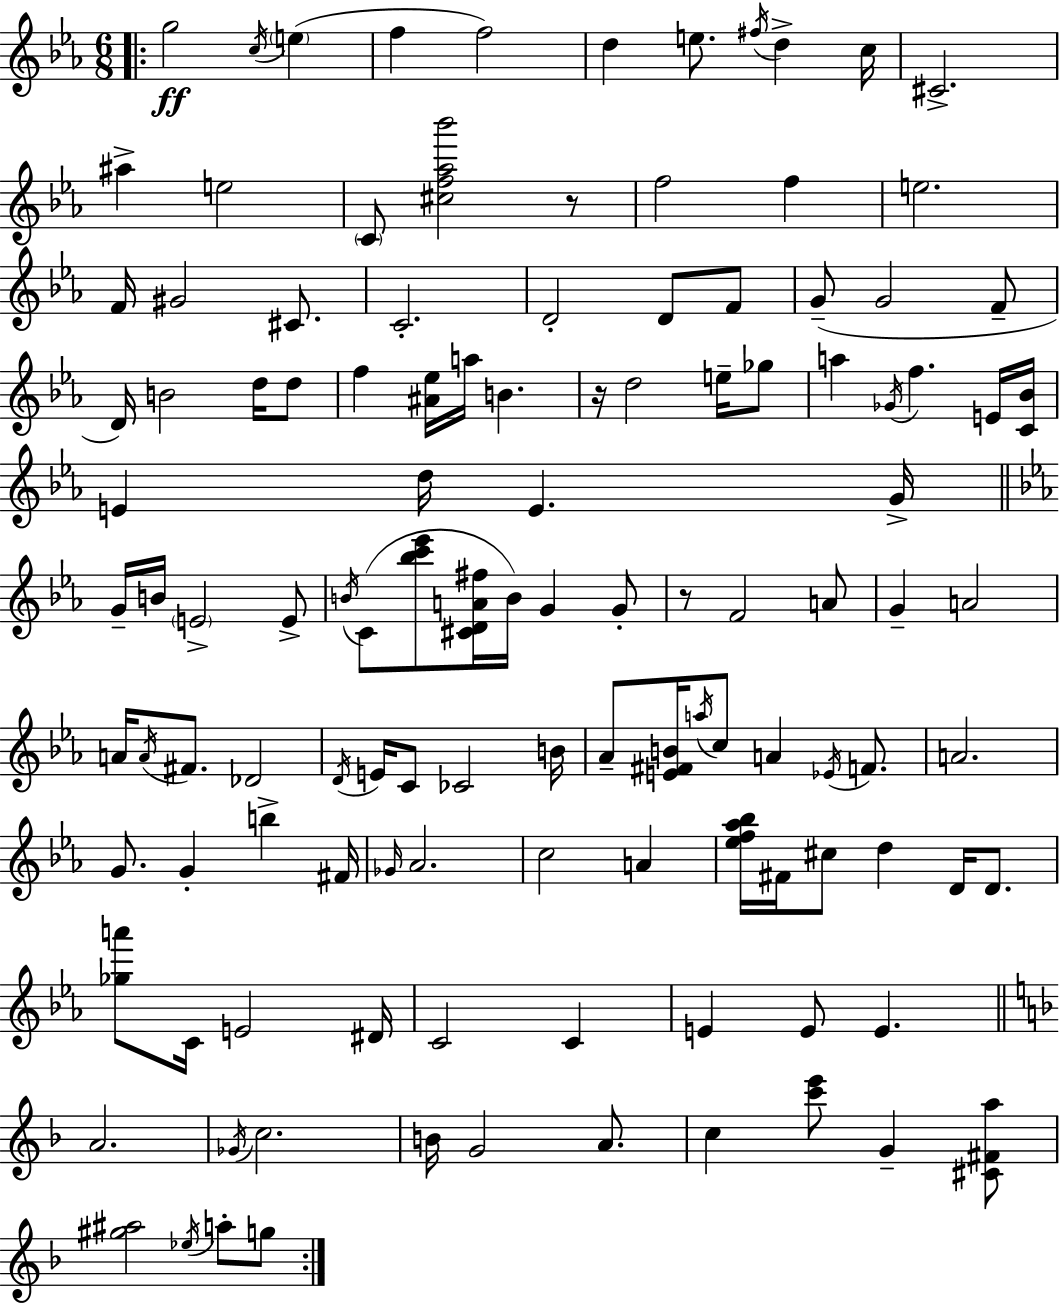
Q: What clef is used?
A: treble